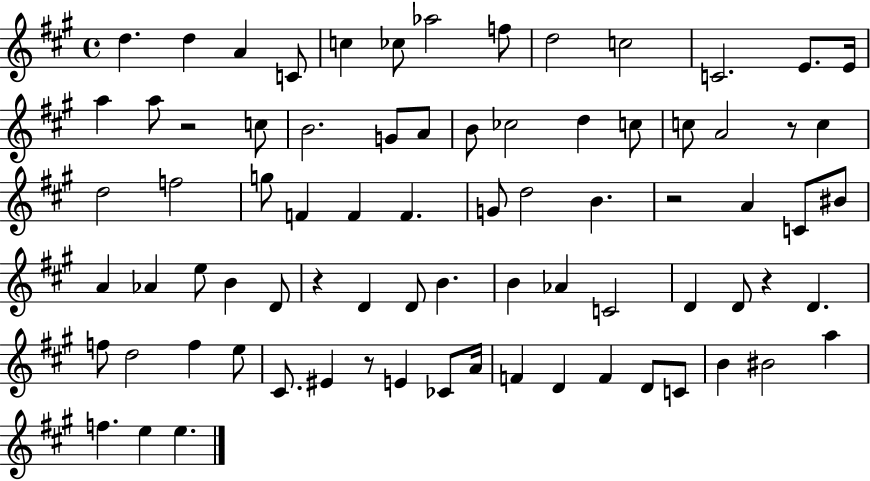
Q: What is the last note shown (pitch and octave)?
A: E5